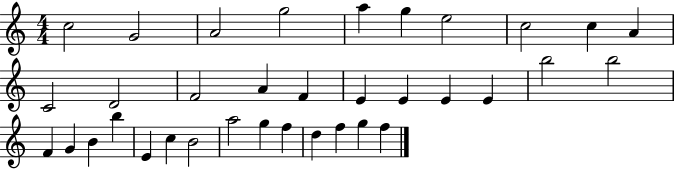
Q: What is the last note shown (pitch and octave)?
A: F5